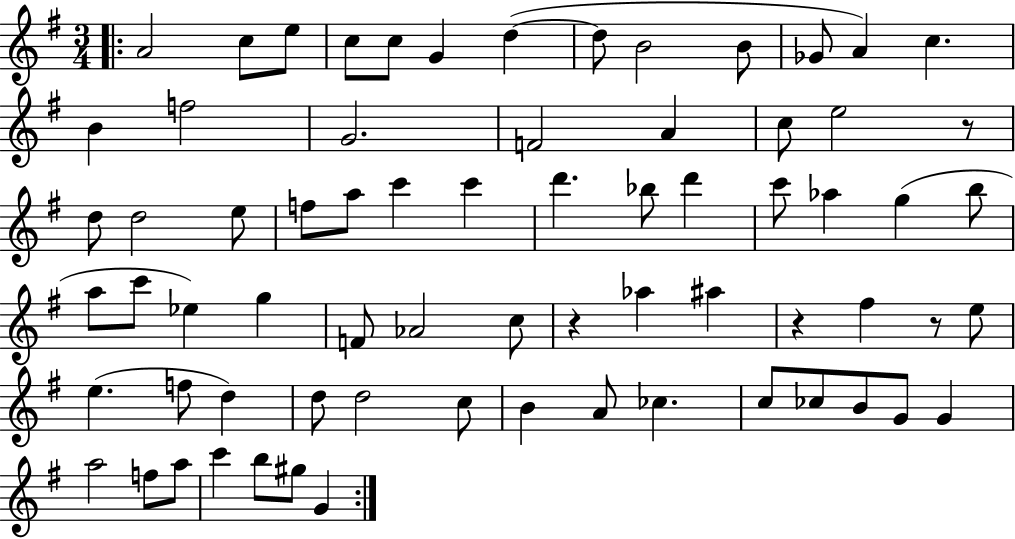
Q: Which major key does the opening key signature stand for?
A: G major